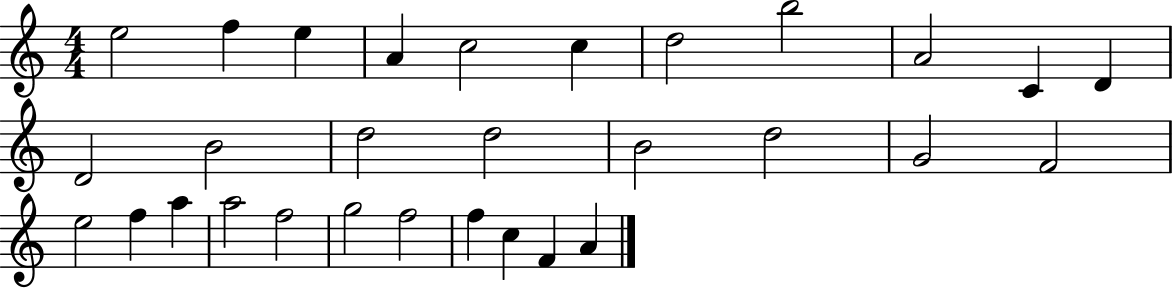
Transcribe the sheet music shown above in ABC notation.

X:1
T:
M:4/4
L:1/8
K:C
e4 f2 e2 | A2 c4 c2 | d4 b4 | A4 C2 D2 |
D4 B4 | d4 d4 | B4 d4 | G4 F4 |
e4 f2 a2 | a4 f4 | g4 f4 | f2 c2 F2 A2 |]